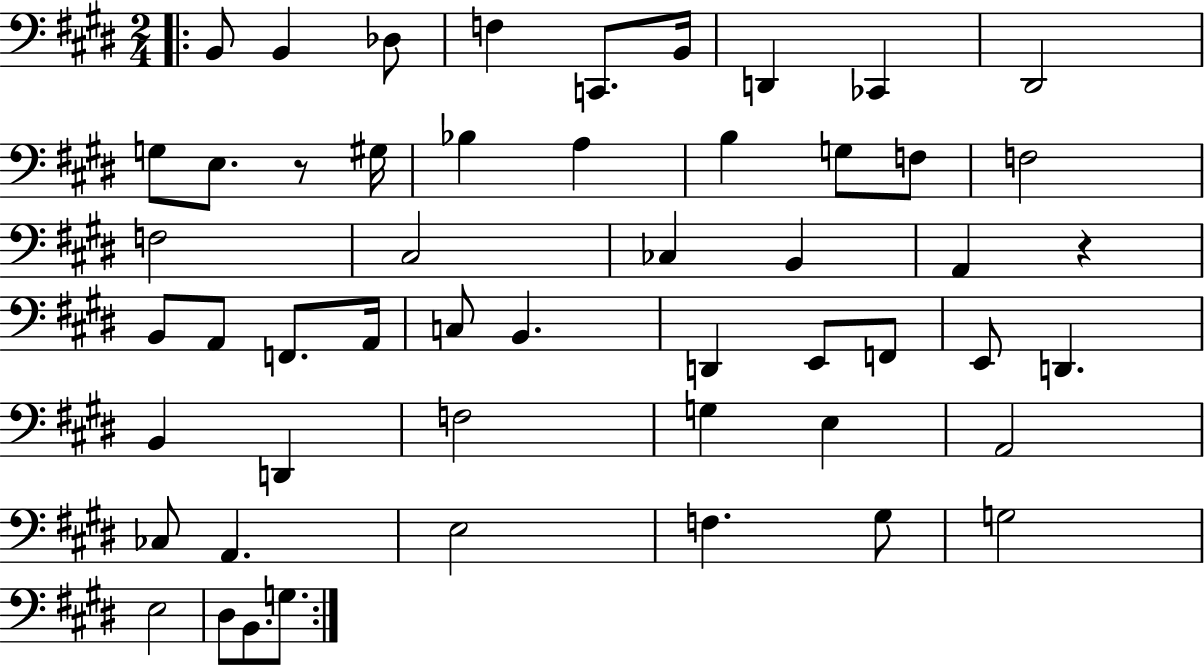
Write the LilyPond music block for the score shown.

{
  \clef bass
  \numericTimeSignature
  \time 2/4
  \key e \major
  \repeat volta 2 { \bar ".|:" b,8 b,4 des8 | f4 c,8. b,16 | d,4 ces,4 | dis,2 | \break g8 e8. r8 gis16 | bes4 a4 | b4 g8 f8 | f2 | \break f2 | cis2 | ces4 b,4 | a,4 r4 | \break b,8 a,8 f,8. a,16 | c8 b,4. | d,4 e,8 f,8 | e,8 d,4. | \break b,4 d,4 | f2 | g4 e4 | a,2 | \break ces8 a,4. | e2 | f4. gis8 | g2 | \break e2 | dis8 b,8. g8. | }
}